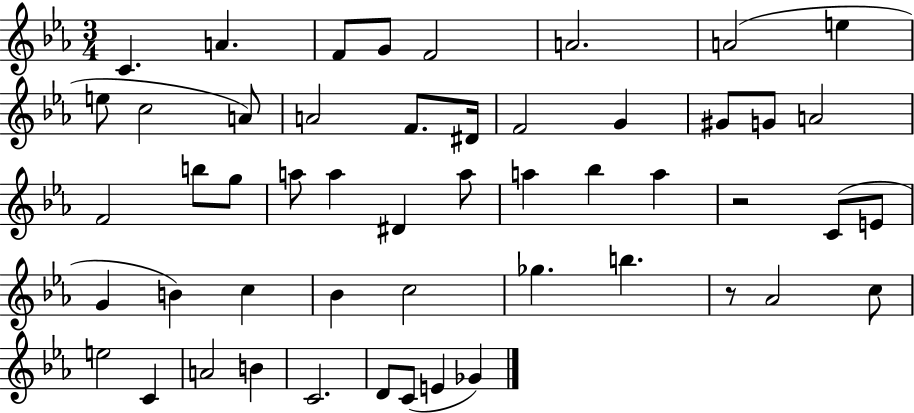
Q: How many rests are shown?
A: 2